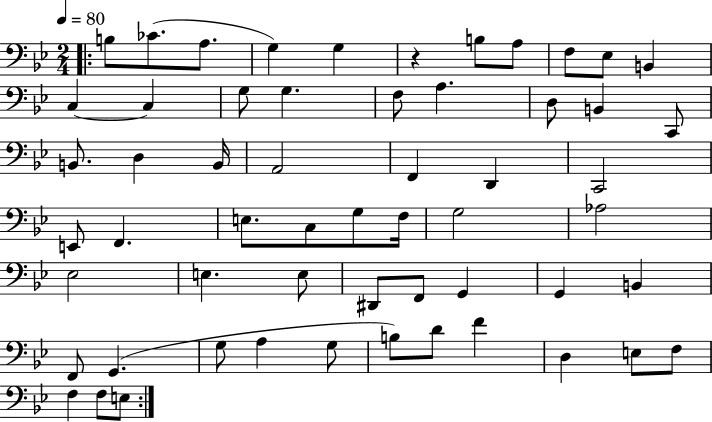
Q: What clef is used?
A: bass